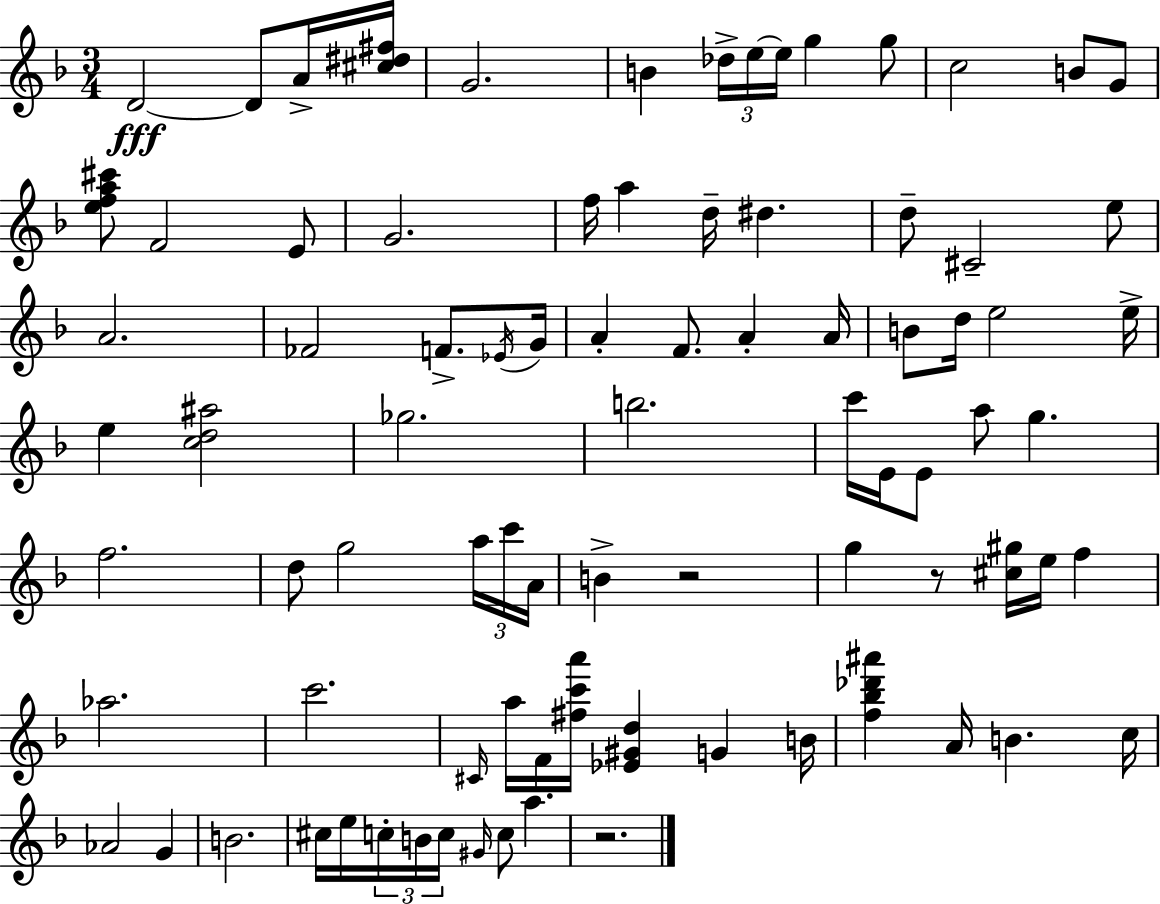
D4/h D4/e A4/s [C#5,D#5,F#5]/s G4/h. B4/q 3(Db5/s E5/s E5/s) G5/q G5/e C5/h B4/e G4/e [E5,F5,A5,C#6]/e F4/h E4/e G4/h. F5/s A5/q D5/s D#5/q. D5/e C#4/h E5/e A4/h. Fb4/h F4/e. {Eb4/s} G4/s A4/q F4/e. A4/q A4/s B4/e D5/s E5/h E5/s E5/q [C5,D5,A#5]/h Gb5/h. B5/h. C6/s E4/s E4/e A5/e G5/q. F5/h. D5/e G5/h 3(A5/s C6/s A4/s) B4/q R/h G5/q R/e [C#5,G#5]/s E5/s F5/q Ab5/h. C6/h. {C#4/s} A5/s F4/s [F#5,C6,A6]/s [Eb4,G#4,D5]/q G4/q B4/s [F5,Bb5,Db6,A#6]/q A4/s B4/q. C5/s Ab4/h G4/q B4/h. C#5/s E5/s 3(C5/s B4/s C5/s) {G#4/s} C5/e A5/q. R/h.